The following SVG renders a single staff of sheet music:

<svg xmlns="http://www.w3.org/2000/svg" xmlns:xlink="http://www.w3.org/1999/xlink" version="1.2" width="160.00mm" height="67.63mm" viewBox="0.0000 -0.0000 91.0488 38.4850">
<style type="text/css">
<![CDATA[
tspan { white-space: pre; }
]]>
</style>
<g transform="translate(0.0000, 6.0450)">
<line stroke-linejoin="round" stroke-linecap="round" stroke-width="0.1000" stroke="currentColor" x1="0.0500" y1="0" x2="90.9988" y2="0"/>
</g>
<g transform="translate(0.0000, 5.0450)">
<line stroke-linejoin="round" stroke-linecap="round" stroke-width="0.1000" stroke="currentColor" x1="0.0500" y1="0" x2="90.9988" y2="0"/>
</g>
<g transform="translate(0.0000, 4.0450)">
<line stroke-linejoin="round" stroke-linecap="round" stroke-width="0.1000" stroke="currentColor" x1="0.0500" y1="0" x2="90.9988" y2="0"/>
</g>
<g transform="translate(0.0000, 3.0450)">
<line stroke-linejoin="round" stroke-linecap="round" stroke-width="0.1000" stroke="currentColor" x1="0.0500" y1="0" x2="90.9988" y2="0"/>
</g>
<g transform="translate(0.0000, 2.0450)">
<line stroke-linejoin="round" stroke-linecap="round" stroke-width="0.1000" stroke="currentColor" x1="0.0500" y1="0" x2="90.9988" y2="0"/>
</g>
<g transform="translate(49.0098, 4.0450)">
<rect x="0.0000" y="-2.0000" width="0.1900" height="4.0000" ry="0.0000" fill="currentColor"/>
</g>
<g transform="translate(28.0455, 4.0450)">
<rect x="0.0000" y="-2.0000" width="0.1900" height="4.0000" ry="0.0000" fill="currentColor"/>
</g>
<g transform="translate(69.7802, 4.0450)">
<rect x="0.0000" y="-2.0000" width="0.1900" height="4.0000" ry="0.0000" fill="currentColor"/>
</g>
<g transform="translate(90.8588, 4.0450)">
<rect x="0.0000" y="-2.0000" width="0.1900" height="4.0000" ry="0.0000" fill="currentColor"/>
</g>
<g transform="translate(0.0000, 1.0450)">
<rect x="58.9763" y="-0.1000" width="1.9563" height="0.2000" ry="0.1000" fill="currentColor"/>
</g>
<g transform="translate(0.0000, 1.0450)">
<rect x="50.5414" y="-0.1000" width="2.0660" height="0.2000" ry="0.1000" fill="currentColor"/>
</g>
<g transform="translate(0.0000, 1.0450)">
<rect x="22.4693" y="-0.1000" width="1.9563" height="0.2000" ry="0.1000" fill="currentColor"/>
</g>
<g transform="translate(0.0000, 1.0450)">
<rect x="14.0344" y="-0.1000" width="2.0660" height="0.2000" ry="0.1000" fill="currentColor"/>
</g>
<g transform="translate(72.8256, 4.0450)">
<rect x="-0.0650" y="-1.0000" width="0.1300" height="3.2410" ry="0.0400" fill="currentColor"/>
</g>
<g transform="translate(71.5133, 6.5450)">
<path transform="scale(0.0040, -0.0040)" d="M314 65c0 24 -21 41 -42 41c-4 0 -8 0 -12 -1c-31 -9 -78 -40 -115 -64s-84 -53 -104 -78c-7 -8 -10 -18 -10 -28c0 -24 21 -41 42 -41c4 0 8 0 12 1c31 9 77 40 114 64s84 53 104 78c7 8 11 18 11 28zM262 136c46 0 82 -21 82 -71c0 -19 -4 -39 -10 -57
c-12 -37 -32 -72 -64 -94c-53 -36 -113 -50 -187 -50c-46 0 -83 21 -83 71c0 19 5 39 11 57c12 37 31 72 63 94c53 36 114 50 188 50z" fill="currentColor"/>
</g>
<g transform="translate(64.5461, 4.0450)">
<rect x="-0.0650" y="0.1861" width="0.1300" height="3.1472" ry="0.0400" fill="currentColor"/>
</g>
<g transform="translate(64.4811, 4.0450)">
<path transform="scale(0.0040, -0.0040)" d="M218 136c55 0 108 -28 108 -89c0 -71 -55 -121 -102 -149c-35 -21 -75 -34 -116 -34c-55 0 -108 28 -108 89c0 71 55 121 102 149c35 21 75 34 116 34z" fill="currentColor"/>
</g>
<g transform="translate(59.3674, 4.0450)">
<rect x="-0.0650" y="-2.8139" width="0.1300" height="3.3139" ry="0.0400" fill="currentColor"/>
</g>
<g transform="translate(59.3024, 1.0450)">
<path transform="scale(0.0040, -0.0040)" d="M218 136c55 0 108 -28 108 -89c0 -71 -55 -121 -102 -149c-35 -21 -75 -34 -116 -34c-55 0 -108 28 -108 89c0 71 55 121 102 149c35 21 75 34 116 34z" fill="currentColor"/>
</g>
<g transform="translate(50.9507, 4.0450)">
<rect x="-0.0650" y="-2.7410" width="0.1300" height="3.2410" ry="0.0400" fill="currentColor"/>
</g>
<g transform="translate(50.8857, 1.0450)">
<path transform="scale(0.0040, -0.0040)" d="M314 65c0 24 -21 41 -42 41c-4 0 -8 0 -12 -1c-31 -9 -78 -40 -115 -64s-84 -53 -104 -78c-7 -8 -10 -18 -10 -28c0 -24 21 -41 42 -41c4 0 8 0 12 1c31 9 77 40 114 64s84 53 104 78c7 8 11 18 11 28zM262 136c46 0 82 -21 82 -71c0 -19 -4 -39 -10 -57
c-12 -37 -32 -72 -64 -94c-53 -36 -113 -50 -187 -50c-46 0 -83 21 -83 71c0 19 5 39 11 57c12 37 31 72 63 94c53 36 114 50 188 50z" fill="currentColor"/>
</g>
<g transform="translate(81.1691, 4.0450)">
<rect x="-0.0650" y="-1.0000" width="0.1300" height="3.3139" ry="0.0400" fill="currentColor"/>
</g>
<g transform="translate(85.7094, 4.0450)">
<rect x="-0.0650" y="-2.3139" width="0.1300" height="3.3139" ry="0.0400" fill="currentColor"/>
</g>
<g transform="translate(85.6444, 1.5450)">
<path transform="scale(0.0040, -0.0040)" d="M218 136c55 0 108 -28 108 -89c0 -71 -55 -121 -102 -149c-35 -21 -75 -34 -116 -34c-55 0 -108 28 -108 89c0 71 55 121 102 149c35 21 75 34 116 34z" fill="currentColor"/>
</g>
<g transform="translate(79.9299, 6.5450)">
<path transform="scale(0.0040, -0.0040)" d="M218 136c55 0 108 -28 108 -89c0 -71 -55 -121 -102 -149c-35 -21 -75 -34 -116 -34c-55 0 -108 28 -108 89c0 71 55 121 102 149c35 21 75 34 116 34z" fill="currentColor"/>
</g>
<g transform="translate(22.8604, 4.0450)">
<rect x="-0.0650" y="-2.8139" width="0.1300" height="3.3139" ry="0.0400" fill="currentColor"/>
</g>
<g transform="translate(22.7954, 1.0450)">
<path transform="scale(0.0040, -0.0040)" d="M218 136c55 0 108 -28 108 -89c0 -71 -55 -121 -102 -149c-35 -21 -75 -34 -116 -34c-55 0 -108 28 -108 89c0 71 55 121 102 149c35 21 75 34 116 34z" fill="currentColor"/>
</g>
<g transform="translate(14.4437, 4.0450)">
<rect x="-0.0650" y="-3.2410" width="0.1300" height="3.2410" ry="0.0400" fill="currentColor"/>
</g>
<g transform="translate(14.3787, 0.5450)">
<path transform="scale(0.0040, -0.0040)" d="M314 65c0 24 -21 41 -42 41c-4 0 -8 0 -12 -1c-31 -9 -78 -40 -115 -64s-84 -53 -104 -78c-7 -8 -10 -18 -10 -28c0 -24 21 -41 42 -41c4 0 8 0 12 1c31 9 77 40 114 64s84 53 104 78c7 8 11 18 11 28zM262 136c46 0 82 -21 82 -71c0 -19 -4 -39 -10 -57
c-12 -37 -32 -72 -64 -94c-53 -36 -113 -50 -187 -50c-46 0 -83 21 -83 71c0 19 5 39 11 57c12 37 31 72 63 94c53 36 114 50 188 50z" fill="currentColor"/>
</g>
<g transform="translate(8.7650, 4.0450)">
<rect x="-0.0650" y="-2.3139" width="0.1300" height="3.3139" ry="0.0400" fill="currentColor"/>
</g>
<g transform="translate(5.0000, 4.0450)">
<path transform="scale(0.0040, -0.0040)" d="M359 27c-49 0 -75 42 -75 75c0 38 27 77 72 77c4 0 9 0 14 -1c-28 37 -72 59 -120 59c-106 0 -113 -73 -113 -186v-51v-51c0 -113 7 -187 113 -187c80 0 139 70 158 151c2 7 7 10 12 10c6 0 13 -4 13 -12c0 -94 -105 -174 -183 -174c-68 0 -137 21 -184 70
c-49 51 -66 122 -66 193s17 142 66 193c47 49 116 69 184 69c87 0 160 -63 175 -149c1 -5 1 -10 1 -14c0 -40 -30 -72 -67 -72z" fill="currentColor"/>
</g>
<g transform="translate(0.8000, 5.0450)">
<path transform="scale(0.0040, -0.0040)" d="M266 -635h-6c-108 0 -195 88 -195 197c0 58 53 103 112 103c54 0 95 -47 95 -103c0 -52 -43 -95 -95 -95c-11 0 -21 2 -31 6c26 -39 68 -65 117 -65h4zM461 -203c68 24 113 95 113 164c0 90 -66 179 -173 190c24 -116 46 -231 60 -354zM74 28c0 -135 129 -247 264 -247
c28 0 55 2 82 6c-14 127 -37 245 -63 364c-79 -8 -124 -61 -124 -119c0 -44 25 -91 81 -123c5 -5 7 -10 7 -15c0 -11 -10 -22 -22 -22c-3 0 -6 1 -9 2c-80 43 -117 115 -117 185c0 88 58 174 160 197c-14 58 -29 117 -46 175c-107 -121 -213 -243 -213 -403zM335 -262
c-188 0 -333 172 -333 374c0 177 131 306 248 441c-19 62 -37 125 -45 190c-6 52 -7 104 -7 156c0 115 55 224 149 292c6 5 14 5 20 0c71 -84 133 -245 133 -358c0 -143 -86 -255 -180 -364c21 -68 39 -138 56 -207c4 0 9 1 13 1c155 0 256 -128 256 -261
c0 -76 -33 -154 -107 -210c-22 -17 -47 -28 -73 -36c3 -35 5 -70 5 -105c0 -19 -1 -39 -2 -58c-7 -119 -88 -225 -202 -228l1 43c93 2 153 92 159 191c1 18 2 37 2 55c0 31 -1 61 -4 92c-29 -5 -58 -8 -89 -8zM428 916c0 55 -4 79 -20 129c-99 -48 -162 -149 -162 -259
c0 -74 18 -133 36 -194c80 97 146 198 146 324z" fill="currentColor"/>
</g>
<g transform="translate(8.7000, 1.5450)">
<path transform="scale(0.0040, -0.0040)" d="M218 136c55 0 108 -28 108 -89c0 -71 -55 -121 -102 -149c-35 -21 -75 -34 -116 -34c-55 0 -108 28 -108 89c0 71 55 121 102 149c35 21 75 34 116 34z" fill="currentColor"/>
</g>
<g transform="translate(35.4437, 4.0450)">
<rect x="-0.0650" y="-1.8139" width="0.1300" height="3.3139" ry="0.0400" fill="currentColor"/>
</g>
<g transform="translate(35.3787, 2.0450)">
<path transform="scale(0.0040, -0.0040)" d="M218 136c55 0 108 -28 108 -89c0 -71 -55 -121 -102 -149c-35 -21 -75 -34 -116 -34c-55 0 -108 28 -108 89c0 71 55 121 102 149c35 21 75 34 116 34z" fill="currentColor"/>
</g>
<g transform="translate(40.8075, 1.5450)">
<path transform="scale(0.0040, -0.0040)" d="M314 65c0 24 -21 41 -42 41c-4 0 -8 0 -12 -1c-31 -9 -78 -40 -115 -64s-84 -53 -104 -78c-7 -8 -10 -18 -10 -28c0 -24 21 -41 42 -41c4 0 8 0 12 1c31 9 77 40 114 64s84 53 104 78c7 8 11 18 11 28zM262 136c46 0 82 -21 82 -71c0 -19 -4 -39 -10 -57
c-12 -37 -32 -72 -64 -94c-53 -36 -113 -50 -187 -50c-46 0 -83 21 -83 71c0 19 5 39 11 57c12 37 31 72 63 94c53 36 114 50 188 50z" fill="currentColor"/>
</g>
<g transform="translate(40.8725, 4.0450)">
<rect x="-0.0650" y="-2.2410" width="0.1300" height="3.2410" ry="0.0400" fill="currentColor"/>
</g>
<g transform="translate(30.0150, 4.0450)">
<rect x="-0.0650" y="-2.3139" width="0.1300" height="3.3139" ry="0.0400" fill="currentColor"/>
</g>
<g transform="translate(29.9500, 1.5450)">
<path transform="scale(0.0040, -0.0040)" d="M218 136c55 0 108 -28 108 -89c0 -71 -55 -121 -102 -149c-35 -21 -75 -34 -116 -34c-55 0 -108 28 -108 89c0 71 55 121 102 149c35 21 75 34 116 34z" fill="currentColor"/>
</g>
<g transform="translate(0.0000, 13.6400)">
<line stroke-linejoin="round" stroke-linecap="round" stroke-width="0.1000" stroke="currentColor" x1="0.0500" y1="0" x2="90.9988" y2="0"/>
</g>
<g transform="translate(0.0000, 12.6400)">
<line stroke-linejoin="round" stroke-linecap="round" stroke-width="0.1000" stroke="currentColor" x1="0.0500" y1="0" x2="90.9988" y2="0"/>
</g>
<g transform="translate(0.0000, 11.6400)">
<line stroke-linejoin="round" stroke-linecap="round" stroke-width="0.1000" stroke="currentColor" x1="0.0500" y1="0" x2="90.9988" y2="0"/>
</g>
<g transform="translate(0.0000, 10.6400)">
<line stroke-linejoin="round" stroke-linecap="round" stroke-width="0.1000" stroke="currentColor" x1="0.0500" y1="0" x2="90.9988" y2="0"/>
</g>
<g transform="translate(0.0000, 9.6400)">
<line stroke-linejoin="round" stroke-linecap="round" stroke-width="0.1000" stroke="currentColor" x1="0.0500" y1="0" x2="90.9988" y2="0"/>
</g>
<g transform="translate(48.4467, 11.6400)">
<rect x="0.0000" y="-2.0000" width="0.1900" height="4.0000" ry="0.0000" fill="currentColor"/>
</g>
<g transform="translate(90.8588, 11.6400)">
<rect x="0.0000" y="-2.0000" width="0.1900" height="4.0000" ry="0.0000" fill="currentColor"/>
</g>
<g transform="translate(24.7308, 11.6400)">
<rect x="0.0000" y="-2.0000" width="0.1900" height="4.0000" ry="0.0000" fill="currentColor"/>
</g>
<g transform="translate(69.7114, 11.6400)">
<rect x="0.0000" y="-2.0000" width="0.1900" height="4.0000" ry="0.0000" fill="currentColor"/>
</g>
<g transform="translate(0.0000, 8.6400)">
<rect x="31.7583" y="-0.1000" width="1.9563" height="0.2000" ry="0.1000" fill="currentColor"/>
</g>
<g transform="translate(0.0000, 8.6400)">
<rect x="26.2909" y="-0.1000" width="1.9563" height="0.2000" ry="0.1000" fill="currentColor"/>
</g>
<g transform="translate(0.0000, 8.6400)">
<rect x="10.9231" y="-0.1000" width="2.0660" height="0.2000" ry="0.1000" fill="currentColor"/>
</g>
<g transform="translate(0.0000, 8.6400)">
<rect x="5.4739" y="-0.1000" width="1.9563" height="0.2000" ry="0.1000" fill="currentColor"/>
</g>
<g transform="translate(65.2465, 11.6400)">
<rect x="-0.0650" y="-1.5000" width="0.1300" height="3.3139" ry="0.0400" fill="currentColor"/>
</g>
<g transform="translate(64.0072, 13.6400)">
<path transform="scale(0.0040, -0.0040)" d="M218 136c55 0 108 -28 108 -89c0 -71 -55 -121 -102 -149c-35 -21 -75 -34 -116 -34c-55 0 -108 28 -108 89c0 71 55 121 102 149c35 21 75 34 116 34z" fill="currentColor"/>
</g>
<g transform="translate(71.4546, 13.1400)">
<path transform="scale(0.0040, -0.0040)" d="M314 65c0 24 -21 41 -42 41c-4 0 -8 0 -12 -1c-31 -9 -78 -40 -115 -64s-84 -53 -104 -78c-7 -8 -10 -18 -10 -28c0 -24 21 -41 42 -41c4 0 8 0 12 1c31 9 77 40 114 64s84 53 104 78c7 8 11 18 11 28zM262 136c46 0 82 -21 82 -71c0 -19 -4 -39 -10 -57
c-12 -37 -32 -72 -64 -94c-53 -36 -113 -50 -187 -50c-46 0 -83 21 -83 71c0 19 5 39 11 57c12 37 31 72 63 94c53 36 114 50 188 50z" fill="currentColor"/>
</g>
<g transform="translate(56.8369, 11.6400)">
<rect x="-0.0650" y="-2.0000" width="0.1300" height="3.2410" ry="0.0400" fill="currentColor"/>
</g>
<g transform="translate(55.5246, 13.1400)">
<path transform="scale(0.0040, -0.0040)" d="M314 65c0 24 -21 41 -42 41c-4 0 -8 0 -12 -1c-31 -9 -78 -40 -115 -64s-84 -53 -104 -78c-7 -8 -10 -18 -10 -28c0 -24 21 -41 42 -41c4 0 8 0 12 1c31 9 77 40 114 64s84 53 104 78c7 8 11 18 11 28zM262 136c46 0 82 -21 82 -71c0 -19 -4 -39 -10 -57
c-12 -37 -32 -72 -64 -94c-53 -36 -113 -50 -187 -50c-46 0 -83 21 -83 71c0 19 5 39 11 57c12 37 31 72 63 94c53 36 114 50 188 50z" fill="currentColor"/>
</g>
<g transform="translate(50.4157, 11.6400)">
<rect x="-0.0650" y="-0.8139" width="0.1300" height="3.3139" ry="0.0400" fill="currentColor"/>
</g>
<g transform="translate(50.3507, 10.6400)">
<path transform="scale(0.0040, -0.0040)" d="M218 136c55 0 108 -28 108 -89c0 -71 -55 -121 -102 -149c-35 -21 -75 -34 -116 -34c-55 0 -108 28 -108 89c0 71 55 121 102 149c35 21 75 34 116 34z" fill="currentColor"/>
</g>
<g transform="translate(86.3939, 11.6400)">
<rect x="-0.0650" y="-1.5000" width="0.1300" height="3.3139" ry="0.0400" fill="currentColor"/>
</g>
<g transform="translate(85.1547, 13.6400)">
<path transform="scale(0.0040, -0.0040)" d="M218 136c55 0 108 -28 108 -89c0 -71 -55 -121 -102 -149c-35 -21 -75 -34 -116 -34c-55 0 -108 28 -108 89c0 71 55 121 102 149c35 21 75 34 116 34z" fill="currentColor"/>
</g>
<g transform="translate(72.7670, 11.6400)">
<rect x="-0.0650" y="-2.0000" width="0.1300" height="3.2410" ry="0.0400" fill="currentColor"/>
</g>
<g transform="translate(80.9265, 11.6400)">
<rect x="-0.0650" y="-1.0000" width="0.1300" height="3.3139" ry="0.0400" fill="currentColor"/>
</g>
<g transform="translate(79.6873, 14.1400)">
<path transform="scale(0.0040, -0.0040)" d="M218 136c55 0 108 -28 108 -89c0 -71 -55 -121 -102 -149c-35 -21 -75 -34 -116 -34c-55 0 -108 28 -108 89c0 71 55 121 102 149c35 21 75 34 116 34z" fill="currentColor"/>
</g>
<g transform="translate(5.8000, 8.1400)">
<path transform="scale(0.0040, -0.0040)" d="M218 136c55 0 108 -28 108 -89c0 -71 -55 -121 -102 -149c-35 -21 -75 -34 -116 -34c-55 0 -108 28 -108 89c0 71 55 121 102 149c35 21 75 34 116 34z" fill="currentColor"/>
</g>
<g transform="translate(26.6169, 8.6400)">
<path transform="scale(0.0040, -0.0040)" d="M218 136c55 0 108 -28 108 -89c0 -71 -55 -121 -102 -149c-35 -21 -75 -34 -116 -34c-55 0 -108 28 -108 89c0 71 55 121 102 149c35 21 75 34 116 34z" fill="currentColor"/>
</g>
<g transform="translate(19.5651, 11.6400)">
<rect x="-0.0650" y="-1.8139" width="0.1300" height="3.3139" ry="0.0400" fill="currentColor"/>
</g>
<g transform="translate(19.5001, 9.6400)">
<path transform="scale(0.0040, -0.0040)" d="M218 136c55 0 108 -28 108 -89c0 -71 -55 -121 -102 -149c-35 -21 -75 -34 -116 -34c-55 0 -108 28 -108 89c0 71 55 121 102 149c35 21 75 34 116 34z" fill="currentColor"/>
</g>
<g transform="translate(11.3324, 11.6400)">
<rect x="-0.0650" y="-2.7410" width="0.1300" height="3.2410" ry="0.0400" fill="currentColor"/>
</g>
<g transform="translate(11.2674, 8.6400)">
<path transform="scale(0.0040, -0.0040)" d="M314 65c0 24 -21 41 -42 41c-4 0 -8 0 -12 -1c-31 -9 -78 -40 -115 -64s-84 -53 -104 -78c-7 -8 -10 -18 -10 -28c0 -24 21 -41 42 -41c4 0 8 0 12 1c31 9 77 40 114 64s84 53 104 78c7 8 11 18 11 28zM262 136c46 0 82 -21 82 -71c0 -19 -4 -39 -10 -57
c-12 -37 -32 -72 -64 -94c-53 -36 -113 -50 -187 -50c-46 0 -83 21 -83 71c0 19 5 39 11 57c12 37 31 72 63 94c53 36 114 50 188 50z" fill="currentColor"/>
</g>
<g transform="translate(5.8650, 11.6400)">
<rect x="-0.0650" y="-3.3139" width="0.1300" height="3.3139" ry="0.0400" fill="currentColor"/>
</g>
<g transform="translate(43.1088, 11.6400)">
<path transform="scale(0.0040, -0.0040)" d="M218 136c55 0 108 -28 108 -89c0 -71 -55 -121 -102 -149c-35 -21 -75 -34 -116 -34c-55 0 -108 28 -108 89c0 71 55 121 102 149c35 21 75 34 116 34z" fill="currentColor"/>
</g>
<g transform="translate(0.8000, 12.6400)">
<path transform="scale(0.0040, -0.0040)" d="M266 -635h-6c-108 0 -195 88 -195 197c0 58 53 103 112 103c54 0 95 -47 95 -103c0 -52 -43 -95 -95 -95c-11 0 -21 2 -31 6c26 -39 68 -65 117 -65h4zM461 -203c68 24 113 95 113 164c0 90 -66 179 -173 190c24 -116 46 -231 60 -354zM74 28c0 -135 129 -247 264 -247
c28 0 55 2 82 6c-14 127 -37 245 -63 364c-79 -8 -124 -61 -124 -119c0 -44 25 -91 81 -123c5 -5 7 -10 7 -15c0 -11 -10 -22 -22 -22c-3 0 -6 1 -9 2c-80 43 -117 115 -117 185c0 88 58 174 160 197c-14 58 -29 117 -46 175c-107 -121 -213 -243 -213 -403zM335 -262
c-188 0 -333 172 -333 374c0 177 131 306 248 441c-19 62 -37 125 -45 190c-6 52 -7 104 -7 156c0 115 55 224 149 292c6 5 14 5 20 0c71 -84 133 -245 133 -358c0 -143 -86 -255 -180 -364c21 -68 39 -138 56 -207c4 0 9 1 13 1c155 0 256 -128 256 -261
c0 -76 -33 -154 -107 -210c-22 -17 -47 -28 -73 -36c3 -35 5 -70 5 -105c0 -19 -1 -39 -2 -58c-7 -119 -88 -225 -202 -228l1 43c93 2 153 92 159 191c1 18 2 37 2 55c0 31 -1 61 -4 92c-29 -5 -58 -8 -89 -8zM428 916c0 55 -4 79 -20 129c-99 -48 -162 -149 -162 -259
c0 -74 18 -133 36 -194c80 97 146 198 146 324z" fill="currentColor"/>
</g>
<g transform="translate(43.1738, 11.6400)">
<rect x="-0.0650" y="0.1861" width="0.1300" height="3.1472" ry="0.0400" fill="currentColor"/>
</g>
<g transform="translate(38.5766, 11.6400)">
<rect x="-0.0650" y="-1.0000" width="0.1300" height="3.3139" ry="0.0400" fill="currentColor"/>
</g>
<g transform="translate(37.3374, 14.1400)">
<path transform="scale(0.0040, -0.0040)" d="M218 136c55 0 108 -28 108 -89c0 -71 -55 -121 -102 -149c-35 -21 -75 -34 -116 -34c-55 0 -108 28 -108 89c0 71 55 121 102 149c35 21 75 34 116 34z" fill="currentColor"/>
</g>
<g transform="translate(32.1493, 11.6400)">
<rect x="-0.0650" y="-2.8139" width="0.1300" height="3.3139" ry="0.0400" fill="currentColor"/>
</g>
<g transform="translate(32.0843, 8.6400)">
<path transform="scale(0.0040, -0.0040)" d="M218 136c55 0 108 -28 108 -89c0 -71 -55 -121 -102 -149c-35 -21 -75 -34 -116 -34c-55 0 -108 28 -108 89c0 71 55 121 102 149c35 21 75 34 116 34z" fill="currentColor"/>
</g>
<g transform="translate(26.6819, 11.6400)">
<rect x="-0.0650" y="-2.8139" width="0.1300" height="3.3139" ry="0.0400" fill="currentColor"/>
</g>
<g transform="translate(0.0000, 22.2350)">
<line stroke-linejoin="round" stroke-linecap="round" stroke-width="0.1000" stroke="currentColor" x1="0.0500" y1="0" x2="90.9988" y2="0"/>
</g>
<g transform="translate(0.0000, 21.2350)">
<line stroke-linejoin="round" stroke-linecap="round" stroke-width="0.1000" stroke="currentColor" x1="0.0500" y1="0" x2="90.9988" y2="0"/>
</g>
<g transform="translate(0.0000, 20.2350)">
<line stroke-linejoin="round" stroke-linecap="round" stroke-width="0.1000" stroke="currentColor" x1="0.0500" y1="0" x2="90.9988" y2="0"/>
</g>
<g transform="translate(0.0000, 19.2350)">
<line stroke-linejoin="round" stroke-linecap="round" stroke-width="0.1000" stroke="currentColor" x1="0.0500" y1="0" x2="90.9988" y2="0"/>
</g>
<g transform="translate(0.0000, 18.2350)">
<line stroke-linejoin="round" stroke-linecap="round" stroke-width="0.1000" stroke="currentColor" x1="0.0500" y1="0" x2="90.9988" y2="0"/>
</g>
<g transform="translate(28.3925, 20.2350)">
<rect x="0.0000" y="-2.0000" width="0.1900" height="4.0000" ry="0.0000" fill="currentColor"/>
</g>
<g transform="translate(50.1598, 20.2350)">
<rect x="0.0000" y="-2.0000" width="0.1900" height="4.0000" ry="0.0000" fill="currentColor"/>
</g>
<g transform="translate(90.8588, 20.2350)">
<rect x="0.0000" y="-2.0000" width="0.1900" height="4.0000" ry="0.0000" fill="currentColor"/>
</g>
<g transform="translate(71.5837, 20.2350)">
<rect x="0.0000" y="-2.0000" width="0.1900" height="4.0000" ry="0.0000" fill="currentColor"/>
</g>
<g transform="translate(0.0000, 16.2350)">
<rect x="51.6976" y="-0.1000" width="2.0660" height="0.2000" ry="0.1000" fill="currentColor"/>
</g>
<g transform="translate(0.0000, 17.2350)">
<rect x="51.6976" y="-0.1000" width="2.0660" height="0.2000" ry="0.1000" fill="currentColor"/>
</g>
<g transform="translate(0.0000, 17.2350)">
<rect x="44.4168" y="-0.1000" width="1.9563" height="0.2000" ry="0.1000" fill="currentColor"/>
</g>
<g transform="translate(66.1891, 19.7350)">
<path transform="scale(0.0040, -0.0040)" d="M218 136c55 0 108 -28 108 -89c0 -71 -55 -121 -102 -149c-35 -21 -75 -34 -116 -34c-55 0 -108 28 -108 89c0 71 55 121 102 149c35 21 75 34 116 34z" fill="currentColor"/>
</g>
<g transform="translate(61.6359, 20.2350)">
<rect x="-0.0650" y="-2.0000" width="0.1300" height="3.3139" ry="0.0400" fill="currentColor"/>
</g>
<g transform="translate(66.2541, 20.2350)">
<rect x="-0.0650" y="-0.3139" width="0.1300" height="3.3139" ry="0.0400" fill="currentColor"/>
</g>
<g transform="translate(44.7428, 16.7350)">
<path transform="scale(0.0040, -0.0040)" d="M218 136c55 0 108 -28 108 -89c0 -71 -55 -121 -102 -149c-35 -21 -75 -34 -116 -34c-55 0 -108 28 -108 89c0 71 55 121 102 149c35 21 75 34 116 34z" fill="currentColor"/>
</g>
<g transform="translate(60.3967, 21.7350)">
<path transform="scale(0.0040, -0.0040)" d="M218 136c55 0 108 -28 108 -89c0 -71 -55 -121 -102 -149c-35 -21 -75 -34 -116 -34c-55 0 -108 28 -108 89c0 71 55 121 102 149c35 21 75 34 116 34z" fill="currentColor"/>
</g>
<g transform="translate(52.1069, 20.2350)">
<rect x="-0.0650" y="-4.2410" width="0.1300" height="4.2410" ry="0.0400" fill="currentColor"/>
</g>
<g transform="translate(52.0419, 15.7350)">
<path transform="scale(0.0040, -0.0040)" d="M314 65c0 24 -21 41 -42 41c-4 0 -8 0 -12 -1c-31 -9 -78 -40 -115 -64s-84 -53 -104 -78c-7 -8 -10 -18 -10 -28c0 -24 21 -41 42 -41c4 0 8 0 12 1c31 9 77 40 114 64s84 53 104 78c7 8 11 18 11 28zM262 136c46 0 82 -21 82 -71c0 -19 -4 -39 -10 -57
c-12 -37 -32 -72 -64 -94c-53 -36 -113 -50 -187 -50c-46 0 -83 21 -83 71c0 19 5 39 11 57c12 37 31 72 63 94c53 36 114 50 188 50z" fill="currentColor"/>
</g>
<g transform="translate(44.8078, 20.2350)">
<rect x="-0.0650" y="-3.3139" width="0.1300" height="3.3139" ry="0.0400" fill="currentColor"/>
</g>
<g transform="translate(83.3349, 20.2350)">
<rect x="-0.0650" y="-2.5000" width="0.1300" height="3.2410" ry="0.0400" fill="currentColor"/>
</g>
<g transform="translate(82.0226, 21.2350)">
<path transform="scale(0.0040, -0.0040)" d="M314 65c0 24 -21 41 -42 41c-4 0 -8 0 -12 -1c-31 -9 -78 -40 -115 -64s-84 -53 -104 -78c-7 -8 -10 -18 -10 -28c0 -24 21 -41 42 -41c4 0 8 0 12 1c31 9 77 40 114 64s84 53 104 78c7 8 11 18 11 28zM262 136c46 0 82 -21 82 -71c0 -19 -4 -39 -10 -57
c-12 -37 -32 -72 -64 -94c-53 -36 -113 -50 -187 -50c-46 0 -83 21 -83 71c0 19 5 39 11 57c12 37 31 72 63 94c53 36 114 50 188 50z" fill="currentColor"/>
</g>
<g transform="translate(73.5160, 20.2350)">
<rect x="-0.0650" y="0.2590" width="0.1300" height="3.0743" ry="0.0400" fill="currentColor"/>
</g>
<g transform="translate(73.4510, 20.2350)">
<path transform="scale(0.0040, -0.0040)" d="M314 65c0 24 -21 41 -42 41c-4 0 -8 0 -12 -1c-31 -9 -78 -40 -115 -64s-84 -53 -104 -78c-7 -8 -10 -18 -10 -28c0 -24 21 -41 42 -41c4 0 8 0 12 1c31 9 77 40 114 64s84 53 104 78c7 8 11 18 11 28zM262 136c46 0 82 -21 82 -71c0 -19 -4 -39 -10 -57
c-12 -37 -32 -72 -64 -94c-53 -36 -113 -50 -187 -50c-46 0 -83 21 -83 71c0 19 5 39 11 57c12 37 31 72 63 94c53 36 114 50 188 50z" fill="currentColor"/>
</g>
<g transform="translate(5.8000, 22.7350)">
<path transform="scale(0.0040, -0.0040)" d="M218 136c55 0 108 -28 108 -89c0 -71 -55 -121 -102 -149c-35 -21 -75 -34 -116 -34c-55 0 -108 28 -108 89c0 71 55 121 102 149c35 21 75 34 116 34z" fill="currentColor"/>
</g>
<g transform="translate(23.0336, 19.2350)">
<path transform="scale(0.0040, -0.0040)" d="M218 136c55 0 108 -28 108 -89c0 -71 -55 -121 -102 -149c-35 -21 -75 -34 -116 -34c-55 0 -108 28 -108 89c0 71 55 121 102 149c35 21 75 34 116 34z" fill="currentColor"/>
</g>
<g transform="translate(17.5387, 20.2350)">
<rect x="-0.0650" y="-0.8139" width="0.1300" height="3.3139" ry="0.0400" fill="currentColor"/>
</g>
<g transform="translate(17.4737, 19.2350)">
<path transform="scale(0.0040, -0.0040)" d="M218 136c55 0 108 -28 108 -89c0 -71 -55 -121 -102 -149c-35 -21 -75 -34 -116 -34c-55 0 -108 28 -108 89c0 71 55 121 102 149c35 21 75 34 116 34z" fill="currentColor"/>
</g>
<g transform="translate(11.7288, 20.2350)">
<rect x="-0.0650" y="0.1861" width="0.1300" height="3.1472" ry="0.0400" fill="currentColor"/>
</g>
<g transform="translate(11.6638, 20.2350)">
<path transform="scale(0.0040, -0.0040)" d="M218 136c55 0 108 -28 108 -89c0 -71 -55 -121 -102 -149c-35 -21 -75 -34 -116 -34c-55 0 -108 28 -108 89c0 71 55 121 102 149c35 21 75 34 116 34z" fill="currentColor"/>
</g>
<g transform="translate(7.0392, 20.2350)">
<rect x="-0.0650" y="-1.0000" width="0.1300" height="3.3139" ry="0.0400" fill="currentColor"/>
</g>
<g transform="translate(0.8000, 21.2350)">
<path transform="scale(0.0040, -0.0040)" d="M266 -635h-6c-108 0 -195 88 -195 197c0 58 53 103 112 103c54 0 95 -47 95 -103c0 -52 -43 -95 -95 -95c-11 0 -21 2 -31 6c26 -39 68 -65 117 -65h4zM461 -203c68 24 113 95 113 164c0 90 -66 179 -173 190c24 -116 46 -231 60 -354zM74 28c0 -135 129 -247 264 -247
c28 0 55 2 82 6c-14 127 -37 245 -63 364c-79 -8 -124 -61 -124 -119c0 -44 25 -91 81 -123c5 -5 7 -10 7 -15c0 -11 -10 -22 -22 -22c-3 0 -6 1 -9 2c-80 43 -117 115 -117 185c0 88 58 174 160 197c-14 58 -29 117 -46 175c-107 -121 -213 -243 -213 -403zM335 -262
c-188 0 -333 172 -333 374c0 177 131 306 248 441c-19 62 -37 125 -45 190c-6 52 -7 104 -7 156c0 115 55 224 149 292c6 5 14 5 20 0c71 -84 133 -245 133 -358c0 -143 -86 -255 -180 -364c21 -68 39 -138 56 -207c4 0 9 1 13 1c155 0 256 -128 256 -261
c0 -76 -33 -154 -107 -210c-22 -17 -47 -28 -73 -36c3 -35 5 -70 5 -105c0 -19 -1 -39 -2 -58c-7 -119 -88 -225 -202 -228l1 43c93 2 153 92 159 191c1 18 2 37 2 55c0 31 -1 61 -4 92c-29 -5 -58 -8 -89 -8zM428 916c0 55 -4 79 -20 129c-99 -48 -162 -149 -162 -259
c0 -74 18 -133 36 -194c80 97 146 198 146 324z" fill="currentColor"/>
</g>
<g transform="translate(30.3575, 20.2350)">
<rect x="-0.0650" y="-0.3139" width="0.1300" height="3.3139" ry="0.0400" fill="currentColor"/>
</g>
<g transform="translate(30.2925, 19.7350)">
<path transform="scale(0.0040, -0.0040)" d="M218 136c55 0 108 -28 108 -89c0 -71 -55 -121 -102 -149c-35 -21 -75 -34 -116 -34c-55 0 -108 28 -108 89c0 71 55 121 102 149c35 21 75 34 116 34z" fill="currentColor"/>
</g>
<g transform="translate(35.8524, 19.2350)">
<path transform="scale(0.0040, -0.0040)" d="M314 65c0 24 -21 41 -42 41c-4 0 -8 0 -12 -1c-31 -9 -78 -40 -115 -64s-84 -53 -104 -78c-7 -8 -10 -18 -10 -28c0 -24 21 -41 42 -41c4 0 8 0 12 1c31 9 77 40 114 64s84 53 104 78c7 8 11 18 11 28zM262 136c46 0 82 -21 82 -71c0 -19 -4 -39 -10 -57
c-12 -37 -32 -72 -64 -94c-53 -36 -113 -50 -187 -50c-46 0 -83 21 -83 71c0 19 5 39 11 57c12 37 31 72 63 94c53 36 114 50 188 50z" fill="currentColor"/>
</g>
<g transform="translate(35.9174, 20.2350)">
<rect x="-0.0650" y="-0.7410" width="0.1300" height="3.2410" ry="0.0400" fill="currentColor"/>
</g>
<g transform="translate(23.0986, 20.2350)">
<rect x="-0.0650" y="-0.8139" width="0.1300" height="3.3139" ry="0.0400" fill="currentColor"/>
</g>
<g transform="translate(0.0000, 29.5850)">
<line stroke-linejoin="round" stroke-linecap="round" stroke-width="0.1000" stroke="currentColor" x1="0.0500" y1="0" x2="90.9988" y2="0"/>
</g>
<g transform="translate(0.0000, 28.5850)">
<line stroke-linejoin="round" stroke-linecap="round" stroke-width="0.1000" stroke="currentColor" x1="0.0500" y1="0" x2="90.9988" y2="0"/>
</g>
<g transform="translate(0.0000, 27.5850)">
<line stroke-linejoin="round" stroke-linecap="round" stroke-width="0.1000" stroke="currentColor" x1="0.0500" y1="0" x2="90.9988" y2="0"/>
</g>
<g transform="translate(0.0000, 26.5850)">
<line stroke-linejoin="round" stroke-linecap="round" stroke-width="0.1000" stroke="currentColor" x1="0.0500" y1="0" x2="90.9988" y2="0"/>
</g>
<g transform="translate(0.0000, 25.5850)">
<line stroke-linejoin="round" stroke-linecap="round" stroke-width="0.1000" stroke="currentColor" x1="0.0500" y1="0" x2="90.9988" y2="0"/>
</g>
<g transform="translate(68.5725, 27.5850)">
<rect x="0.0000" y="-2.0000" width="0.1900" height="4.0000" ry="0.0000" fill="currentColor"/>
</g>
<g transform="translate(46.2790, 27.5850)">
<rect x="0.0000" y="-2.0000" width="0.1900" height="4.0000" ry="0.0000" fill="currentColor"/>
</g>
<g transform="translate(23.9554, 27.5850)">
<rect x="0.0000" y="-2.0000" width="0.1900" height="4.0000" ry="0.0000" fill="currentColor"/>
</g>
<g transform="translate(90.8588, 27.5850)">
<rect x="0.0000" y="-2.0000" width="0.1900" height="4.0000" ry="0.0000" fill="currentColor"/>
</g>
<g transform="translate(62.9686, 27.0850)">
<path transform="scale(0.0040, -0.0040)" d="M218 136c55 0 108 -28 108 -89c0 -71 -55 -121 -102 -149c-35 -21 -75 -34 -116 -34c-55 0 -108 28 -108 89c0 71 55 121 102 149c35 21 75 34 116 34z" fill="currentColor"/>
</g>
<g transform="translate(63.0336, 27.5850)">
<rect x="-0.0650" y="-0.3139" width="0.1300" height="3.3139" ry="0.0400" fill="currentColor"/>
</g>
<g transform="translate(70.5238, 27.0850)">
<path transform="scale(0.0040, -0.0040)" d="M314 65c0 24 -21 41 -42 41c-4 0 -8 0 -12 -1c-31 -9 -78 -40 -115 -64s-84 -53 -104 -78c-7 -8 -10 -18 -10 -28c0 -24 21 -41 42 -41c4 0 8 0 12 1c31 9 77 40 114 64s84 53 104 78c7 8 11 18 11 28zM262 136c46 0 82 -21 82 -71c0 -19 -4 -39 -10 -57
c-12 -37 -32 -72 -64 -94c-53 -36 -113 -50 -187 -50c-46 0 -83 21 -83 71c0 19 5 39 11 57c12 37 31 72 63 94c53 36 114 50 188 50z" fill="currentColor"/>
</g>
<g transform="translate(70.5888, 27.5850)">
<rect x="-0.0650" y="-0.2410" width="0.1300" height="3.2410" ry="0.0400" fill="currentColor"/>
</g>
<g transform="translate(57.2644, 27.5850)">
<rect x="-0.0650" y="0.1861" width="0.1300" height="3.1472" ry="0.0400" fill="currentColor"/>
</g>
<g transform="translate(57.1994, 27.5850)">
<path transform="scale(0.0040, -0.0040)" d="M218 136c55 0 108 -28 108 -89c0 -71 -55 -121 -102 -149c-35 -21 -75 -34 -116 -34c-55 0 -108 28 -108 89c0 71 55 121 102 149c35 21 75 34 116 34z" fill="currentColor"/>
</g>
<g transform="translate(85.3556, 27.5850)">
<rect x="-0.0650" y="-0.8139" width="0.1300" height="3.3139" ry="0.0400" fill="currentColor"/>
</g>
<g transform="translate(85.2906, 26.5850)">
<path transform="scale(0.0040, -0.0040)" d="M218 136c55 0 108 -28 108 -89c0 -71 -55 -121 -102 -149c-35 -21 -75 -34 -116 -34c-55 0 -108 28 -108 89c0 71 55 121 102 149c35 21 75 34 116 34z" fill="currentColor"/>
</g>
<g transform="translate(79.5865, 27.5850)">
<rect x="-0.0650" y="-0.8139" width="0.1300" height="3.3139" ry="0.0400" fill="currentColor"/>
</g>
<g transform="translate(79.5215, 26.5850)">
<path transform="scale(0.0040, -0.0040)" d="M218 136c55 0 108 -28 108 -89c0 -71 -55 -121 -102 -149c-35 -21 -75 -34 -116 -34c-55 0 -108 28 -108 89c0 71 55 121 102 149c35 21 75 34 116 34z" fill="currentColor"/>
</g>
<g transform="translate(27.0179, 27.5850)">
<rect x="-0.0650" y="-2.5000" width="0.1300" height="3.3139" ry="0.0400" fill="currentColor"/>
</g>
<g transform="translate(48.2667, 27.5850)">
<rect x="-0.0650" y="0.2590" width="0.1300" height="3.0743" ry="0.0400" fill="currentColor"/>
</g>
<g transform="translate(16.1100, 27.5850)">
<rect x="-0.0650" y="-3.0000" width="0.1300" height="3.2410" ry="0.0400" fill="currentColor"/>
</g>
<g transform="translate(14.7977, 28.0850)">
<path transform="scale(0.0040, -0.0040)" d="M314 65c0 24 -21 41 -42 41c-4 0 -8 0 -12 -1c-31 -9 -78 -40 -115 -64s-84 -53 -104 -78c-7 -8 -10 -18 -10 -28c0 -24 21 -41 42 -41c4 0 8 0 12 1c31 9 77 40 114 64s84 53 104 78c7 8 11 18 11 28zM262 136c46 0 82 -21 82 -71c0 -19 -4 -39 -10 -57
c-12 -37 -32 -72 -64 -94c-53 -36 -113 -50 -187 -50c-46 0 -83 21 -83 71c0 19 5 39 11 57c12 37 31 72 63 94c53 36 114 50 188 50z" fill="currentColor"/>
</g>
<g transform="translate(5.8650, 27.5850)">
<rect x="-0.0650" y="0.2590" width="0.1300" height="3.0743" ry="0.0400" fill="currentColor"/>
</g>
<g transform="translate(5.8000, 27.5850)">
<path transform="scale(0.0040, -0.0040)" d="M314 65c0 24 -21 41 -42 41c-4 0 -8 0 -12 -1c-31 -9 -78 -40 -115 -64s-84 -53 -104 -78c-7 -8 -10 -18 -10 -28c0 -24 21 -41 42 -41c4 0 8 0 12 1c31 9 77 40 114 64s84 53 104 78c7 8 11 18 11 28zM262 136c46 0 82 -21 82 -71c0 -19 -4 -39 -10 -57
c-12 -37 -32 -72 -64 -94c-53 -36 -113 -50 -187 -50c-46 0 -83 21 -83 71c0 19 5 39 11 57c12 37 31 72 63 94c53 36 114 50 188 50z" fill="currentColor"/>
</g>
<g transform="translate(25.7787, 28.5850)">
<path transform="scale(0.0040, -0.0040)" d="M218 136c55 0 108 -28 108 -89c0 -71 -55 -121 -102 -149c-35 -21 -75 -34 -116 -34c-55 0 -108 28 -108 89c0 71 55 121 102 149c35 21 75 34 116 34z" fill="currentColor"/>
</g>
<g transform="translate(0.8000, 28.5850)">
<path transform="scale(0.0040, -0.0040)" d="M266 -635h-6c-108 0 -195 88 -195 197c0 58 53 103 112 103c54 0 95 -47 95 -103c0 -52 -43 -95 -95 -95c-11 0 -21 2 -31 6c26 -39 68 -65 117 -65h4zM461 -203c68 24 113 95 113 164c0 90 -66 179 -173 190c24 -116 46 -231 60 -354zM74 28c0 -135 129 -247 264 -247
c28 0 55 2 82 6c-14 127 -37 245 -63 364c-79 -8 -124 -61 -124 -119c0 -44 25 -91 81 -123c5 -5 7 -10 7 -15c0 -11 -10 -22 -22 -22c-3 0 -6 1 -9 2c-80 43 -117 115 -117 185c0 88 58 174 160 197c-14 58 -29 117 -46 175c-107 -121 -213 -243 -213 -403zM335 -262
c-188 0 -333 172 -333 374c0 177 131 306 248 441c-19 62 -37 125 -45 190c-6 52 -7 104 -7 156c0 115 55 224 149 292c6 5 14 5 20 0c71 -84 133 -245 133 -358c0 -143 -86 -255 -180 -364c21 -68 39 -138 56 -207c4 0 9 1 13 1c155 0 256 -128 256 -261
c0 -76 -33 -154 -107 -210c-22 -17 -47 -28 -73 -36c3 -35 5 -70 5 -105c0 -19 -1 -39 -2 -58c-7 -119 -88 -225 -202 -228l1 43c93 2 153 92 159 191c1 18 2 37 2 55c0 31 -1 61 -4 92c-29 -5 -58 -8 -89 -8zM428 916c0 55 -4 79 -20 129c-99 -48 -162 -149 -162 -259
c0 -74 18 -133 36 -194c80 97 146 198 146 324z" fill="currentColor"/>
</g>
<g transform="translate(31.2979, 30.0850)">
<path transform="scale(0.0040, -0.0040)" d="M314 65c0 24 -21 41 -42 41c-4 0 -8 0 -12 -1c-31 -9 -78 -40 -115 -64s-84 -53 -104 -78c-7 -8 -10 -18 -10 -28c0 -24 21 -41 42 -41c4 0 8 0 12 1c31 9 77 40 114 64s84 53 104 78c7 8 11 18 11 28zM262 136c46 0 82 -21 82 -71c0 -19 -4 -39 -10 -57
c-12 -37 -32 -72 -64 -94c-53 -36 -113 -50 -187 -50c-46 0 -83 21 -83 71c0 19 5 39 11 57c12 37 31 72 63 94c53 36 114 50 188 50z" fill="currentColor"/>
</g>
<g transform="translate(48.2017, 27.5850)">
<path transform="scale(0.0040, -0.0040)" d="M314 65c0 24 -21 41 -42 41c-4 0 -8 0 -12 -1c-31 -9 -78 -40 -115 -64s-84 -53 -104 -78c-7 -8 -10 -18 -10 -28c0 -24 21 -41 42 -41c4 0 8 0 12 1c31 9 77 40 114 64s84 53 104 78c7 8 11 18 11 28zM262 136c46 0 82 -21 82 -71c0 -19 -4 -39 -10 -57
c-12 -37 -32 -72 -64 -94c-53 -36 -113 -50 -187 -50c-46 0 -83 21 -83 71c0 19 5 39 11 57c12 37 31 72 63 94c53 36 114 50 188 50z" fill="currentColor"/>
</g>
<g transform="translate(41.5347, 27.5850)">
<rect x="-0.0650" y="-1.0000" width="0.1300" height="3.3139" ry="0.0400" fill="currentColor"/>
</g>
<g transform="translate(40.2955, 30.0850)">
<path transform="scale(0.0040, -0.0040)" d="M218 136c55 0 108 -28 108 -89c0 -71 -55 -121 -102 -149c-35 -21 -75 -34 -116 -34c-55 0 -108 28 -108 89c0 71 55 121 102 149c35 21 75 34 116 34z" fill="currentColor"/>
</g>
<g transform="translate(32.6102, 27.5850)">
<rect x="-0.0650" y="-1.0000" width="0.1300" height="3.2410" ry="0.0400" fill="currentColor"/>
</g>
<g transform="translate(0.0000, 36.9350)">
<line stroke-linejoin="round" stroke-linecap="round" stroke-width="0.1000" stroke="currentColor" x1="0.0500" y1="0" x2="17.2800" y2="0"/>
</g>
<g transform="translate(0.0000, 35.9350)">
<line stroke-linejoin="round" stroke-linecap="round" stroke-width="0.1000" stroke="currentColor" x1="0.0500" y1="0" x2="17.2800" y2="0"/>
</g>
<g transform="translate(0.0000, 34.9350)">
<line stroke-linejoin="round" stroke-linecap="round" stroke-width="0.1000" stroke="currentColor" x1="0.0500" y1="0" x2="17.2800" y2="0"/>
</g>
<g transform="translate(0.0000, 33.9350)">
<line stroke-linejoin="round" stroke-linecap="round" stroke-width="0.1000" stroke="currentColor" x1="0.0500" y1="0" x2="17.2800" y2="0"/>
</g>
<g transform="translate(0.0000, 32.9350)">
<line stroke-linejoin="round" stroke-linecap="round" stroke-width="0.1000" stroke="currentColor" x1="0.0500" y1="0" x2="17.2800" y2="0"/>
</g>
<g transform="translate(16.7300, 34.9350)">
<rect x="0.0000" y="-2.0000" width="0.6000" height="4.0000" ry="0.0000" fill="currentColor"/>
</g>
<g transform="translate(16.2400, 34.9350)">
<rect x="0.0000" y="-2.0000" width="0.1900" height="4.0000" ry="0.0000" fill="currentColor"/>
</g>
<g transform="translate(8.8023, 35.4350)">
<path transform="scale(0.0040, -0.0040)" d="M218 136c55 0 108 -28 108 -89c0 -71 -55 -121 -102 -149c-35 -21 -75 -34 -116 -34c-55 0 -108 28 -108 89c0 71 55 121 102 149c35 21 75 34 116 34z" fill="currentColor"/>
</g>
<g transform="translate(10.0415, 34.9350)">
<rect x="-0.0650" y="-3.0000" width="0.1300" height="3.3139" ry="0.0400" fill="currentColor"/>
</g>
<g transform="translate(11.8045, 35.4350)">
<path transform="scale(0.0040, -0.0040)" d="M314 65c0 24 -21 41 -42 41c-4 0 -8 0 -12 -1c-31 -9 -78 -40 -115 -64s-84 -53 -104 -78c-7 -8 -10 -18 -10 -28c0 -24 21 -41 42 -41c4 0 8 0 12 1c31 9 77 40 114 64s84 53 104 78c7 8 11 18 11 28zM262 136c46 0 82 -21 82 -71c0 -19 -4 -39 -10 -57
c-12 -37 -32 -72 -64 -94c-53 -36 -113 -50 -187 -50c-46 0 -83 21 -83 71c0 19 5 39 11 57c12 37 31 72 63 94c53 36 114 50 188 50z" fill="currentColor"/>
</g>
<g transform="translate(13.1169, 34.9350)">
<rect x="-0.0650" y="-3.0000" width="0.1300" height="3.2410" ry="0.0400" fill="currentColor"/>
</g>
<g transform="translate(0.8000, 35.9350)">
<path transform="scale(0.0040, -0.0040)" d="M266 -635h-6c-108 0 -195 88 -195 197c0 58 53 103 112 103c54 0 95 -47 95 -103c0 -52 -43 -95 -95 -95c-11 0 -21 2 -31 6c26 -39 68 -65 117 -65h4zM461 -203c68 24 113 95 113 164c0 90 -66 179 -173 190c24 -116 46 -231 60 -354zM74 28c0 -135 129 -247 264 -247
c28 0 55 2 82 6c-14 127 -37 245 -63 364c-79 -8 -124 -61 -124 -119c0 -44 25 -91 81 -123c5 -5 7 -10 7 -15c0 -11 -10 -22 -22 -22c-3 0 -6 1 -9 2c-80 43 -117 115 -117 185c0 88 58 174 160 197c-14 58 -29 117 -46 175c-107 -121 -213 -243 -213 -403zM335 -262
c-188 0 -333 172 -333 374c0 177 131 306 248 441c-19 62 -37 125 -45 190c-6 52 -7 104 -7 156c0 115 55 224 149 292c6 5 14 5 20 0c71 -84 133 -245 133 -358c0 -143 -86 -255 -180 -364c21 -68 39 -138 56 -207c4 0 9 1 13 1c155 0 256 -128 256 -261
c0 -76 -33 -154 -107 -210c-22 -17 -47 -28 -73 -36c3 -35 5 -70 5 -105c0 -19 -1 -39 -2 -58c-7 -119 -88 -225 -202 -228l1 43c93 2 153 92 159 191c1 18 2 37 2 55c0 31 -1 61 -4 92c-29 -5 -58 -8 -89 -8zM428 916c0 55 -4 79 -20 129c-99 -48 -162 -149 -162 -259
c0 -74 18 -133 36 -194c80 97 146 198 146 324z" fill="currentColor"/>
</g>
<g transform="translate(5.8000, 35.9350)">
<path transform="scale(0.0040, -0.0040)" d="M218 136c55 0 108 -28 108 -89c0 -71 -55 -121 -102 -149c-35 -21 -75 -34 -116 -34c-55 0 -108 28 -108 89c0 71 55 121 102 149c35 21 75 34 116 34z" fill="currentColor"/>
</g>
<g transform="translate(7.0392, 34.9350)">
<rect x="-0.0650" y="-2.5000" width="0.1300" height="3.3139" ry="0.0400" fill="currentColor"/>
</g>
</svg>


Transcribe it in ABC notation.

X:1
T:
M:C
L:1/8
K:C
g2 b4 a2 | g2 f2 g4 | a4 a2 B2 | D4 D2 g2 |
b2 a4 f2 | a2 a2 D2 B2 | d2 F4 E2 | F4 D2 E2 |
D2 B2 d2 d2 | c2 d4 b2 | d'4 F2 c2 | B4 G4 |
B4 A4 | G2 D4 D2 | B4 B2 c2 | c4 d2 d2 |
G2 A2 A4 |]